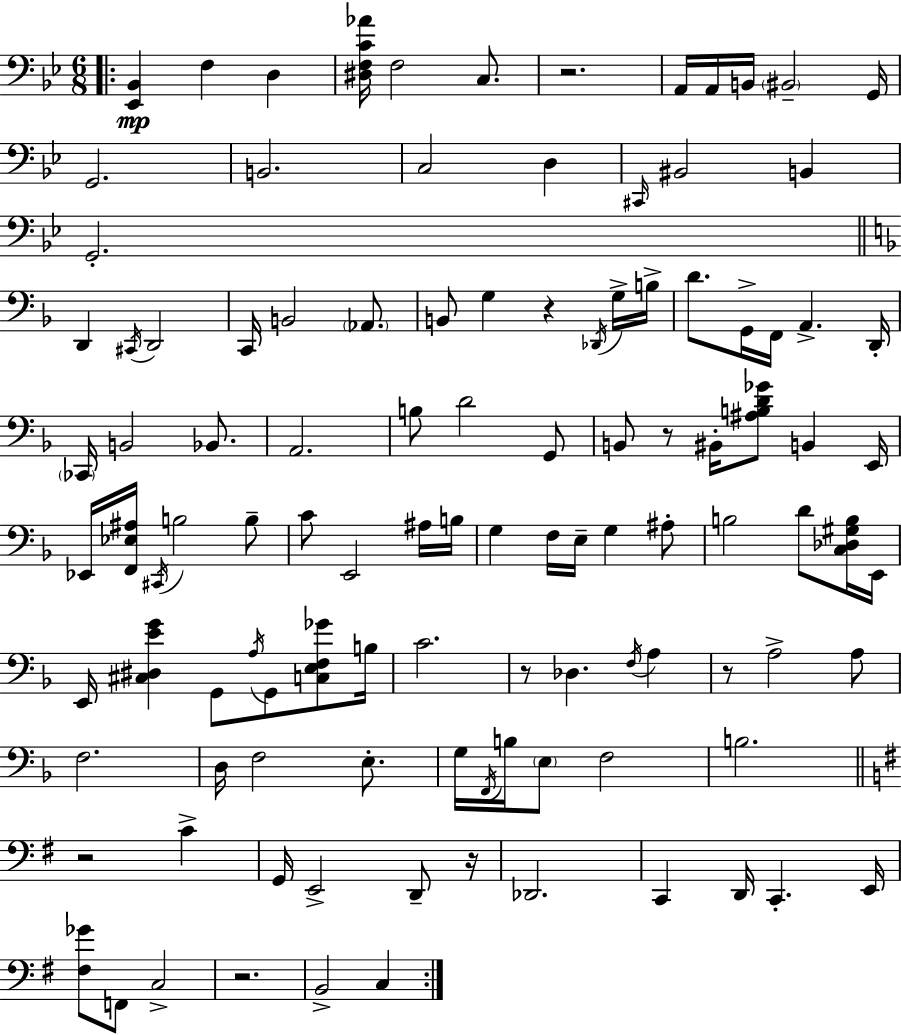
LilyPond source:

{
  \clef bass
  \numericTimeSignature
  \time 6/8
  \key g \minor
  \repeat volta 2 { \bar ".|:" <ees, bes,>4\mp f4 d4 | <dis f c' aes'>16 f2 c8. | r2. | a,16 a,16 b,16 \parenthesize bis,2-- g,16 | \break g,2. | b,2. | c2 d4 | \grace { cis,16 } bis,2 b,4 | \break g,2.-. | \bar "||" \break \key f \major d,4 \acciaccatura { cis,16 } d,2 | c,16 b,2 \parenthesize aes,8. | b,8 g4 r4 \acciaccatura { des,16 } g16-> b16-> | d'8. g,16-> f,16 a,4.-> d,16-. | \break \parenthesize ces,16 b,2 bes,8. | a,2. | b8 d'2 g,8 | b,8 r8 bis,16-. <ais b d' ges'>8 b,4 e,16 | \break ees,16 <f, ees ais>16 \acciaccatura { cis,16 } b2 b8-- | c'8 e,2 ais16 b16 | g4 f16 e16-- g4 ais8-. | b2 d'8 <c des gis b>16 e,16 | \break e,16 <cis dis e' g'>4 g,8 \acciaccatura { a16 } g,8 <c e f ges'>8 b16 | c'2. | r8 des4. \acciaccatura { f16 } a4 | r8 a2-> a8 | \break f2. | d16 f2 e8.-. | g16 \acciaccatura { f,16 } b16 \parenthesize e8 f2 | b2. | \break \bar "||" \break \key g \major r2 c'4-> | g,16 e,2-> d,8-- r16 | des,2. | c,4 d,16 c,4.-. e,16 | \break <fis ges'>8 f,8 c2-> | r2. | b,2-> c4 | }
}